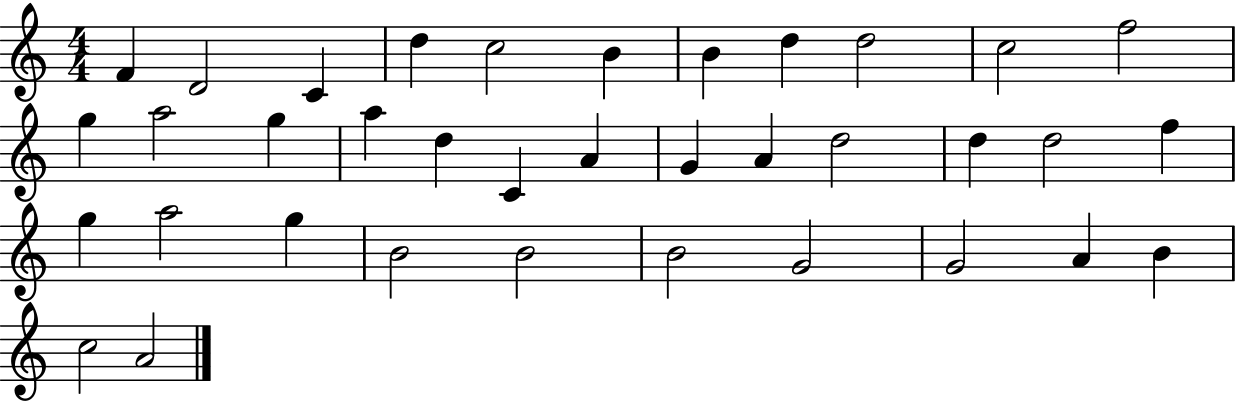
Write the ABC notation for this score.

X:1
T:
M:4/4
L:1/8
K:C
F2 D4 C2 | d2 c4 B2 | B2 d2 d4 | c4 f4 |
g2 a4 g2 | a2 d2 C2 A2 | G2 A2 d4 | d2 d4 f2 |
g2 a4 g2 | B4 B4 | B4 G4 | G4 A2 B2 |
c4 A4 |]